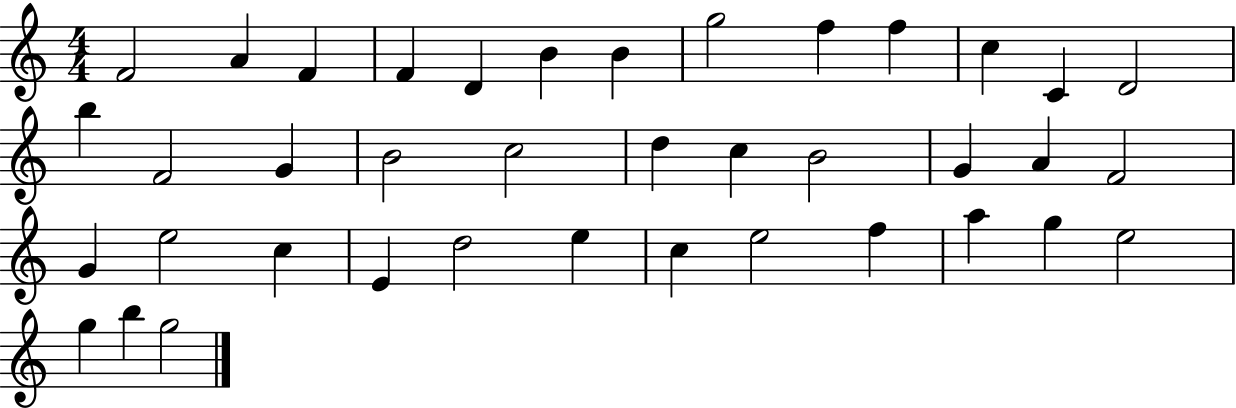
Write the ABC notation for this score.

X:1
T:
M:4/4
L:1/8
K:C
F4 A2 F2 | F2 D2 B2 B2 | g4 f2 f2 | c2 C2 D4 |
b2 F4 G2 | B4 c4 | d2 c2 B4 | G2 A2 F4 |
G2 e4 c2 | E2 d4 e2 | c2 e4 f2 | a2 g2 e4 |
g2 b2 g4 |]